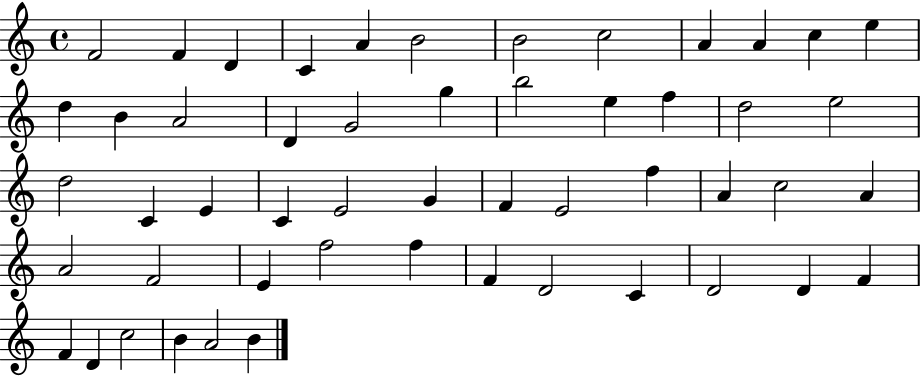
X:1
T:
M:C
L:1/8
K:C
F4 F2 D2 | C2 A2 B4 | B4 c4 | A2 A2 c2 e2 |
d2 B2 A4 | D2 G4 g2 | b4 e2 f2 | d4 e4 |
d4 C2 E2 | C2 E4 G2 | F2 E4 f2 | A2 c4 A2 |
A4 F4 | E2 f4 f2 | F2 D4 C2 | D4 D2 F2 |
F2 D2 c4 | B2 A4 B2 |]